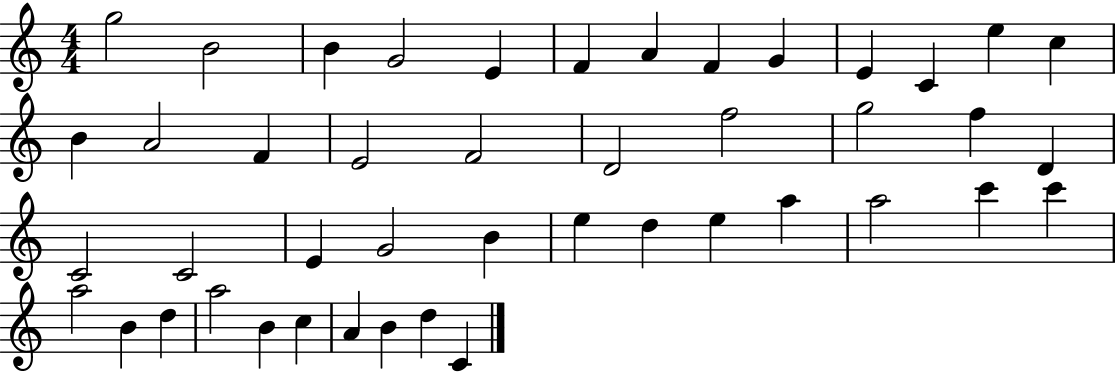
G5/h B4/h B4/q G4/h E4/q F4/q A4/q F4/q G4/q E4/q C4/q E5/q C5/q B4/q A4/h F4/q E4/h F4/h D4/h F5/h G5/h F5/q D4/q C4/h C4/h E4/q G4/h B4/q E5/q D5/q E5/q A5/q A5/h C6/q C6/q A5/h B4/q D5/q A5/h B4/q C5/q A4/q B4/q D5/q C4/q